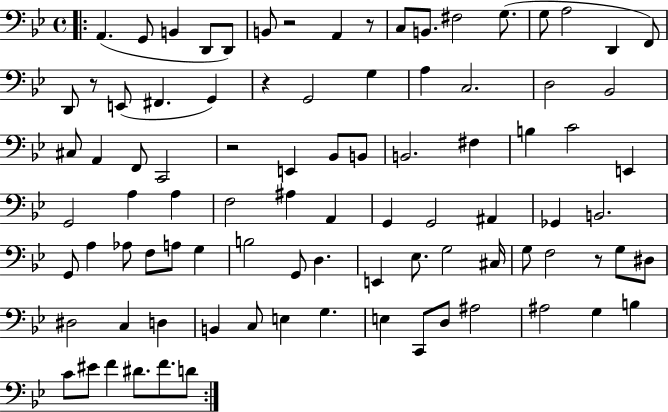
X:1
T:
M:C
L:1/8
K:Bb clef=bass
|: (A,,3 G,, =B,,2 D,, D,,) | =B,, z4 A,,2 z | C, =B,,3/2 ^F,4 (G,3/2 | G, A,4 D,,2 F,,) |
D,, z (=E,, ^F,,3 G,,2) | z2 G,,4 G,2 | A,2 C,6 | D,4 B,,4 |
^C, A,,2 F,, =C,,4 | z4 =E,,2 B,, =B,, | =B,,6 ^F,2 | =B,2 C4 =E,,2 |
G,,4 A,2 A,2 | F,4 ^A,2 =A,,2 | G,,2 G,,4 ^A,,2 | _G,,2 =B,,6 |
G,, A,2 _A, F, =A, G,2 | =B,4 G,, D,3 | =E,,2 _E,3/2 G,4 ^C,/2 | G, F,4 z G, ^D, |
^D,4 C,2 =D,2 | =B,,2 C, =E,2 G,3 | =E,2 C,, D, ^A,4 | ^A,4 G,2 =B,2 |
C ^E F2 ^D3/2 F3/2 =D :|